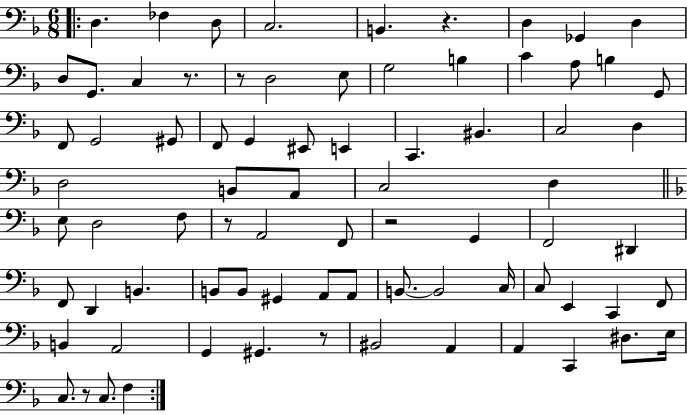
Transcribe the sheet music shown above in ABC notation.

X:1
T:
M:6/8
L:1/8
K:F clef=bass
|: D,3 _F,2 D, | C,6 | =B,,3 z3 | D,2 _G,,2 D,2 |
D, G,,3/2 C,2 z3/2 | z D,4 E, | G,4 =B,2 | C2 A, =B,2 G,, |
F,, G,,4 ^G,, | F,, G,,2 ^E,, =E,,2 | C,,3 ^B,,3 | C,4 D,2 |
D,4 =B,, A,, | C,4 D,2 ||
K:Dm clef=bass
E, D,4 F, | z A,,4 F,, | z4 G,,2 | F,,4 ^D,,2 |
F,, D,,2 =B,,3 | =B,, =B,, ^G,,2 A,, A,, | =B,,3/2- =B,,4 C,/2 | C, E,,2 C,,2 F,, |
=B,,2 A,,4 | G,,2 ^G,,3 z | ^B,,4 A,,2 | A,,2 C,,2 ^D,3/2 E,/2 |
C,3/2 z C,3/2 F,2 :|